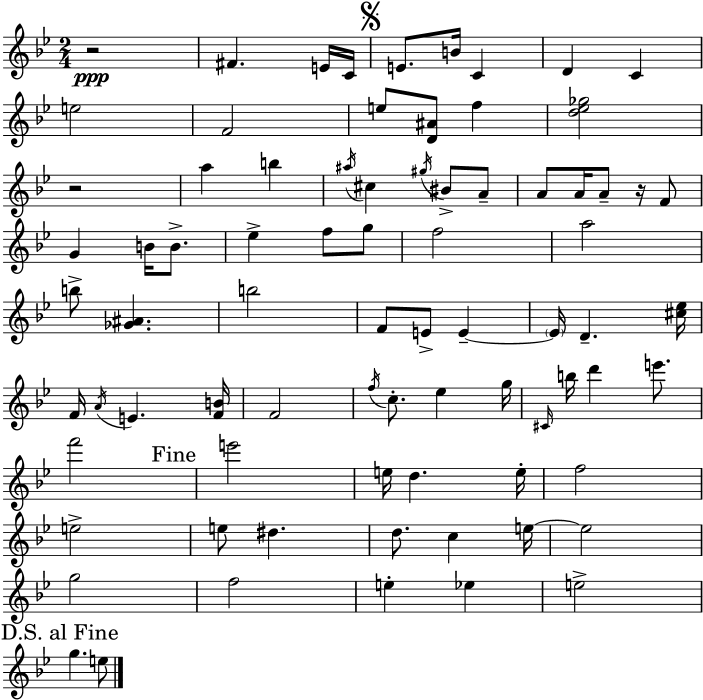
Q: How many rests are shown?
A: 3